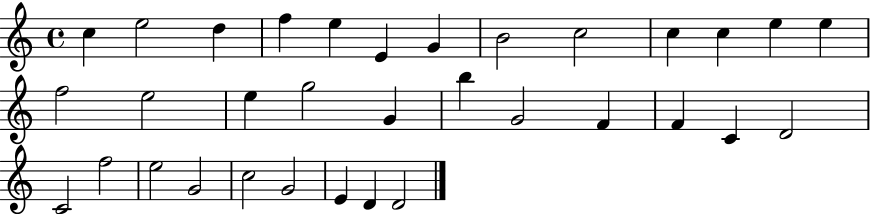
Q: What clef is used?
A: treble